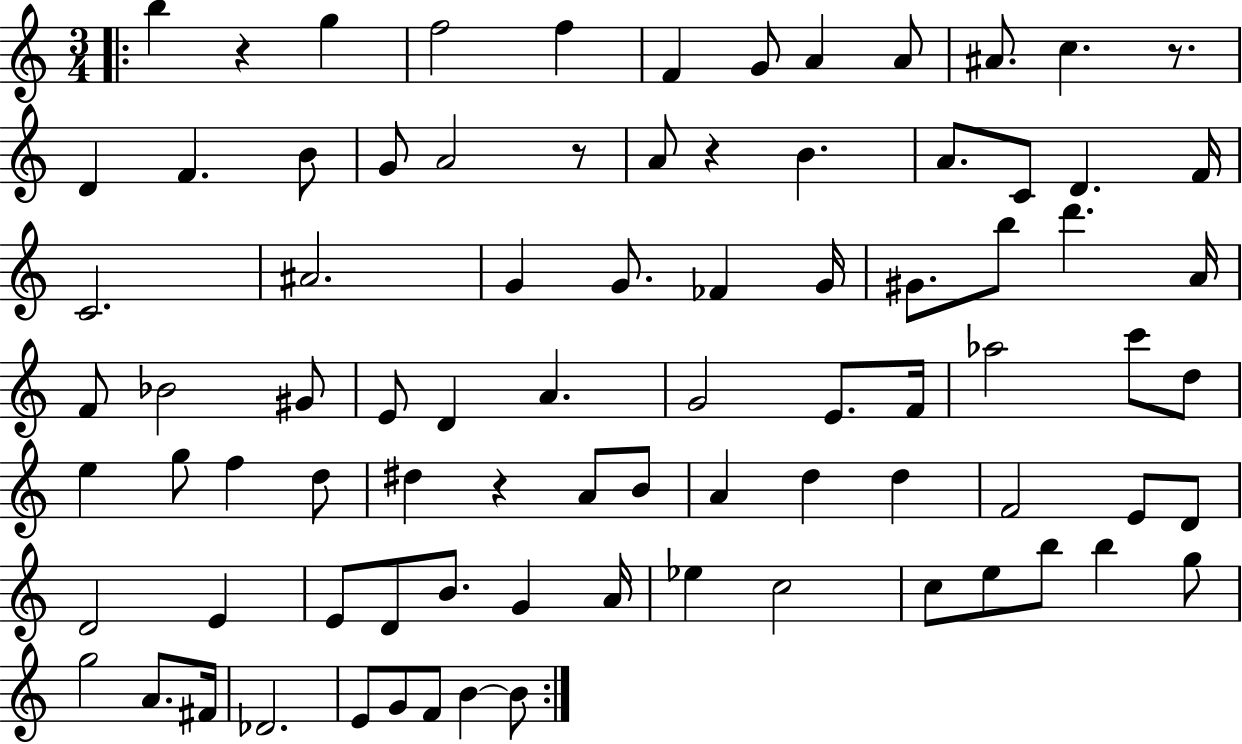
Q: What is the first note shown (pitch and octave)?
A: B5